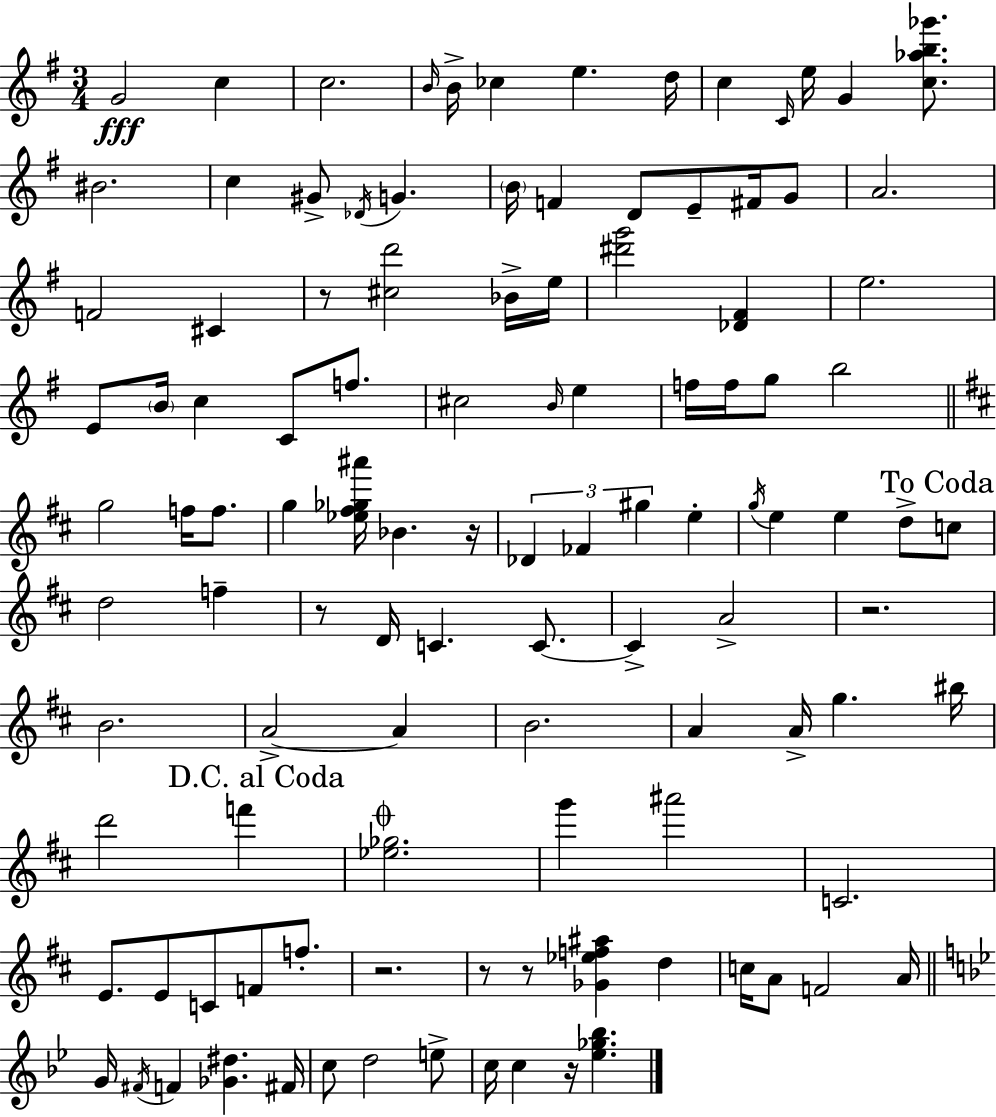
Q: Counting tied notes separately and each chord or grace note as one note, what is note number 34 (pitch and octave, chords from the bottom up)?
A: E4